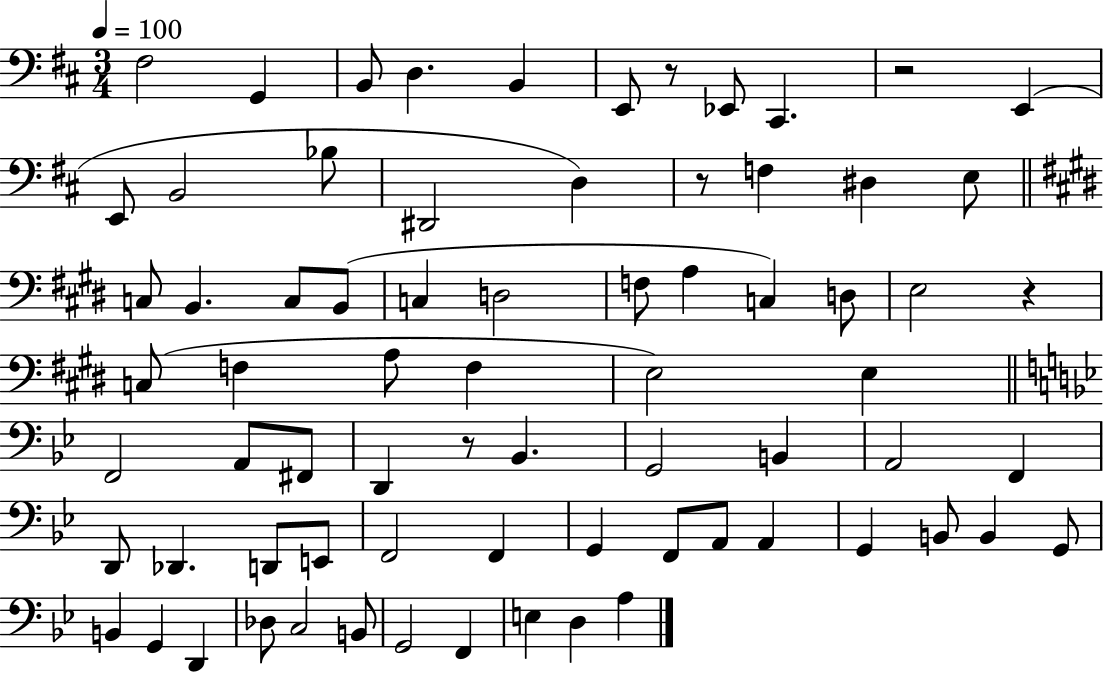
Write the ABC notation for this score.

X:1
T:
M:3/4
L:1/8
Q:1/4=100
K:D clef=bass
F,4 G,,2 | B,, D,3 B,,2 | E,, z _E,, C,,3 | z4 (E,,2 |
E,, B,,4 _B, | ^D,,4 =D,2) | z =F,2 ^D,2 E, ||
K:E clef=bass
=C, B,,3 =C, (B,, | =C,2 =D,4 | =F, A,2 =C,2) =D, | E,4 z2 |
(=C, =F,2 A, =F,2 | E,4) E,2 ||
K:Gm clef=bass
F,,4 A,, ^F,, | D,,2 z B,,3 | G,,4 =B,,2 | A,,4 F,,2 |
D,, _D,,3 =D,, =E,, | F,,4 F,,2 | G,,2 F,, A,, A,,2 | G,,2 =B,, =B,,2 G,, |
=B,,2 G,,2 D,,2 | _D, C,4 =B,, | G,,4 F,,2 | =E,2 D,2 A,2 |]